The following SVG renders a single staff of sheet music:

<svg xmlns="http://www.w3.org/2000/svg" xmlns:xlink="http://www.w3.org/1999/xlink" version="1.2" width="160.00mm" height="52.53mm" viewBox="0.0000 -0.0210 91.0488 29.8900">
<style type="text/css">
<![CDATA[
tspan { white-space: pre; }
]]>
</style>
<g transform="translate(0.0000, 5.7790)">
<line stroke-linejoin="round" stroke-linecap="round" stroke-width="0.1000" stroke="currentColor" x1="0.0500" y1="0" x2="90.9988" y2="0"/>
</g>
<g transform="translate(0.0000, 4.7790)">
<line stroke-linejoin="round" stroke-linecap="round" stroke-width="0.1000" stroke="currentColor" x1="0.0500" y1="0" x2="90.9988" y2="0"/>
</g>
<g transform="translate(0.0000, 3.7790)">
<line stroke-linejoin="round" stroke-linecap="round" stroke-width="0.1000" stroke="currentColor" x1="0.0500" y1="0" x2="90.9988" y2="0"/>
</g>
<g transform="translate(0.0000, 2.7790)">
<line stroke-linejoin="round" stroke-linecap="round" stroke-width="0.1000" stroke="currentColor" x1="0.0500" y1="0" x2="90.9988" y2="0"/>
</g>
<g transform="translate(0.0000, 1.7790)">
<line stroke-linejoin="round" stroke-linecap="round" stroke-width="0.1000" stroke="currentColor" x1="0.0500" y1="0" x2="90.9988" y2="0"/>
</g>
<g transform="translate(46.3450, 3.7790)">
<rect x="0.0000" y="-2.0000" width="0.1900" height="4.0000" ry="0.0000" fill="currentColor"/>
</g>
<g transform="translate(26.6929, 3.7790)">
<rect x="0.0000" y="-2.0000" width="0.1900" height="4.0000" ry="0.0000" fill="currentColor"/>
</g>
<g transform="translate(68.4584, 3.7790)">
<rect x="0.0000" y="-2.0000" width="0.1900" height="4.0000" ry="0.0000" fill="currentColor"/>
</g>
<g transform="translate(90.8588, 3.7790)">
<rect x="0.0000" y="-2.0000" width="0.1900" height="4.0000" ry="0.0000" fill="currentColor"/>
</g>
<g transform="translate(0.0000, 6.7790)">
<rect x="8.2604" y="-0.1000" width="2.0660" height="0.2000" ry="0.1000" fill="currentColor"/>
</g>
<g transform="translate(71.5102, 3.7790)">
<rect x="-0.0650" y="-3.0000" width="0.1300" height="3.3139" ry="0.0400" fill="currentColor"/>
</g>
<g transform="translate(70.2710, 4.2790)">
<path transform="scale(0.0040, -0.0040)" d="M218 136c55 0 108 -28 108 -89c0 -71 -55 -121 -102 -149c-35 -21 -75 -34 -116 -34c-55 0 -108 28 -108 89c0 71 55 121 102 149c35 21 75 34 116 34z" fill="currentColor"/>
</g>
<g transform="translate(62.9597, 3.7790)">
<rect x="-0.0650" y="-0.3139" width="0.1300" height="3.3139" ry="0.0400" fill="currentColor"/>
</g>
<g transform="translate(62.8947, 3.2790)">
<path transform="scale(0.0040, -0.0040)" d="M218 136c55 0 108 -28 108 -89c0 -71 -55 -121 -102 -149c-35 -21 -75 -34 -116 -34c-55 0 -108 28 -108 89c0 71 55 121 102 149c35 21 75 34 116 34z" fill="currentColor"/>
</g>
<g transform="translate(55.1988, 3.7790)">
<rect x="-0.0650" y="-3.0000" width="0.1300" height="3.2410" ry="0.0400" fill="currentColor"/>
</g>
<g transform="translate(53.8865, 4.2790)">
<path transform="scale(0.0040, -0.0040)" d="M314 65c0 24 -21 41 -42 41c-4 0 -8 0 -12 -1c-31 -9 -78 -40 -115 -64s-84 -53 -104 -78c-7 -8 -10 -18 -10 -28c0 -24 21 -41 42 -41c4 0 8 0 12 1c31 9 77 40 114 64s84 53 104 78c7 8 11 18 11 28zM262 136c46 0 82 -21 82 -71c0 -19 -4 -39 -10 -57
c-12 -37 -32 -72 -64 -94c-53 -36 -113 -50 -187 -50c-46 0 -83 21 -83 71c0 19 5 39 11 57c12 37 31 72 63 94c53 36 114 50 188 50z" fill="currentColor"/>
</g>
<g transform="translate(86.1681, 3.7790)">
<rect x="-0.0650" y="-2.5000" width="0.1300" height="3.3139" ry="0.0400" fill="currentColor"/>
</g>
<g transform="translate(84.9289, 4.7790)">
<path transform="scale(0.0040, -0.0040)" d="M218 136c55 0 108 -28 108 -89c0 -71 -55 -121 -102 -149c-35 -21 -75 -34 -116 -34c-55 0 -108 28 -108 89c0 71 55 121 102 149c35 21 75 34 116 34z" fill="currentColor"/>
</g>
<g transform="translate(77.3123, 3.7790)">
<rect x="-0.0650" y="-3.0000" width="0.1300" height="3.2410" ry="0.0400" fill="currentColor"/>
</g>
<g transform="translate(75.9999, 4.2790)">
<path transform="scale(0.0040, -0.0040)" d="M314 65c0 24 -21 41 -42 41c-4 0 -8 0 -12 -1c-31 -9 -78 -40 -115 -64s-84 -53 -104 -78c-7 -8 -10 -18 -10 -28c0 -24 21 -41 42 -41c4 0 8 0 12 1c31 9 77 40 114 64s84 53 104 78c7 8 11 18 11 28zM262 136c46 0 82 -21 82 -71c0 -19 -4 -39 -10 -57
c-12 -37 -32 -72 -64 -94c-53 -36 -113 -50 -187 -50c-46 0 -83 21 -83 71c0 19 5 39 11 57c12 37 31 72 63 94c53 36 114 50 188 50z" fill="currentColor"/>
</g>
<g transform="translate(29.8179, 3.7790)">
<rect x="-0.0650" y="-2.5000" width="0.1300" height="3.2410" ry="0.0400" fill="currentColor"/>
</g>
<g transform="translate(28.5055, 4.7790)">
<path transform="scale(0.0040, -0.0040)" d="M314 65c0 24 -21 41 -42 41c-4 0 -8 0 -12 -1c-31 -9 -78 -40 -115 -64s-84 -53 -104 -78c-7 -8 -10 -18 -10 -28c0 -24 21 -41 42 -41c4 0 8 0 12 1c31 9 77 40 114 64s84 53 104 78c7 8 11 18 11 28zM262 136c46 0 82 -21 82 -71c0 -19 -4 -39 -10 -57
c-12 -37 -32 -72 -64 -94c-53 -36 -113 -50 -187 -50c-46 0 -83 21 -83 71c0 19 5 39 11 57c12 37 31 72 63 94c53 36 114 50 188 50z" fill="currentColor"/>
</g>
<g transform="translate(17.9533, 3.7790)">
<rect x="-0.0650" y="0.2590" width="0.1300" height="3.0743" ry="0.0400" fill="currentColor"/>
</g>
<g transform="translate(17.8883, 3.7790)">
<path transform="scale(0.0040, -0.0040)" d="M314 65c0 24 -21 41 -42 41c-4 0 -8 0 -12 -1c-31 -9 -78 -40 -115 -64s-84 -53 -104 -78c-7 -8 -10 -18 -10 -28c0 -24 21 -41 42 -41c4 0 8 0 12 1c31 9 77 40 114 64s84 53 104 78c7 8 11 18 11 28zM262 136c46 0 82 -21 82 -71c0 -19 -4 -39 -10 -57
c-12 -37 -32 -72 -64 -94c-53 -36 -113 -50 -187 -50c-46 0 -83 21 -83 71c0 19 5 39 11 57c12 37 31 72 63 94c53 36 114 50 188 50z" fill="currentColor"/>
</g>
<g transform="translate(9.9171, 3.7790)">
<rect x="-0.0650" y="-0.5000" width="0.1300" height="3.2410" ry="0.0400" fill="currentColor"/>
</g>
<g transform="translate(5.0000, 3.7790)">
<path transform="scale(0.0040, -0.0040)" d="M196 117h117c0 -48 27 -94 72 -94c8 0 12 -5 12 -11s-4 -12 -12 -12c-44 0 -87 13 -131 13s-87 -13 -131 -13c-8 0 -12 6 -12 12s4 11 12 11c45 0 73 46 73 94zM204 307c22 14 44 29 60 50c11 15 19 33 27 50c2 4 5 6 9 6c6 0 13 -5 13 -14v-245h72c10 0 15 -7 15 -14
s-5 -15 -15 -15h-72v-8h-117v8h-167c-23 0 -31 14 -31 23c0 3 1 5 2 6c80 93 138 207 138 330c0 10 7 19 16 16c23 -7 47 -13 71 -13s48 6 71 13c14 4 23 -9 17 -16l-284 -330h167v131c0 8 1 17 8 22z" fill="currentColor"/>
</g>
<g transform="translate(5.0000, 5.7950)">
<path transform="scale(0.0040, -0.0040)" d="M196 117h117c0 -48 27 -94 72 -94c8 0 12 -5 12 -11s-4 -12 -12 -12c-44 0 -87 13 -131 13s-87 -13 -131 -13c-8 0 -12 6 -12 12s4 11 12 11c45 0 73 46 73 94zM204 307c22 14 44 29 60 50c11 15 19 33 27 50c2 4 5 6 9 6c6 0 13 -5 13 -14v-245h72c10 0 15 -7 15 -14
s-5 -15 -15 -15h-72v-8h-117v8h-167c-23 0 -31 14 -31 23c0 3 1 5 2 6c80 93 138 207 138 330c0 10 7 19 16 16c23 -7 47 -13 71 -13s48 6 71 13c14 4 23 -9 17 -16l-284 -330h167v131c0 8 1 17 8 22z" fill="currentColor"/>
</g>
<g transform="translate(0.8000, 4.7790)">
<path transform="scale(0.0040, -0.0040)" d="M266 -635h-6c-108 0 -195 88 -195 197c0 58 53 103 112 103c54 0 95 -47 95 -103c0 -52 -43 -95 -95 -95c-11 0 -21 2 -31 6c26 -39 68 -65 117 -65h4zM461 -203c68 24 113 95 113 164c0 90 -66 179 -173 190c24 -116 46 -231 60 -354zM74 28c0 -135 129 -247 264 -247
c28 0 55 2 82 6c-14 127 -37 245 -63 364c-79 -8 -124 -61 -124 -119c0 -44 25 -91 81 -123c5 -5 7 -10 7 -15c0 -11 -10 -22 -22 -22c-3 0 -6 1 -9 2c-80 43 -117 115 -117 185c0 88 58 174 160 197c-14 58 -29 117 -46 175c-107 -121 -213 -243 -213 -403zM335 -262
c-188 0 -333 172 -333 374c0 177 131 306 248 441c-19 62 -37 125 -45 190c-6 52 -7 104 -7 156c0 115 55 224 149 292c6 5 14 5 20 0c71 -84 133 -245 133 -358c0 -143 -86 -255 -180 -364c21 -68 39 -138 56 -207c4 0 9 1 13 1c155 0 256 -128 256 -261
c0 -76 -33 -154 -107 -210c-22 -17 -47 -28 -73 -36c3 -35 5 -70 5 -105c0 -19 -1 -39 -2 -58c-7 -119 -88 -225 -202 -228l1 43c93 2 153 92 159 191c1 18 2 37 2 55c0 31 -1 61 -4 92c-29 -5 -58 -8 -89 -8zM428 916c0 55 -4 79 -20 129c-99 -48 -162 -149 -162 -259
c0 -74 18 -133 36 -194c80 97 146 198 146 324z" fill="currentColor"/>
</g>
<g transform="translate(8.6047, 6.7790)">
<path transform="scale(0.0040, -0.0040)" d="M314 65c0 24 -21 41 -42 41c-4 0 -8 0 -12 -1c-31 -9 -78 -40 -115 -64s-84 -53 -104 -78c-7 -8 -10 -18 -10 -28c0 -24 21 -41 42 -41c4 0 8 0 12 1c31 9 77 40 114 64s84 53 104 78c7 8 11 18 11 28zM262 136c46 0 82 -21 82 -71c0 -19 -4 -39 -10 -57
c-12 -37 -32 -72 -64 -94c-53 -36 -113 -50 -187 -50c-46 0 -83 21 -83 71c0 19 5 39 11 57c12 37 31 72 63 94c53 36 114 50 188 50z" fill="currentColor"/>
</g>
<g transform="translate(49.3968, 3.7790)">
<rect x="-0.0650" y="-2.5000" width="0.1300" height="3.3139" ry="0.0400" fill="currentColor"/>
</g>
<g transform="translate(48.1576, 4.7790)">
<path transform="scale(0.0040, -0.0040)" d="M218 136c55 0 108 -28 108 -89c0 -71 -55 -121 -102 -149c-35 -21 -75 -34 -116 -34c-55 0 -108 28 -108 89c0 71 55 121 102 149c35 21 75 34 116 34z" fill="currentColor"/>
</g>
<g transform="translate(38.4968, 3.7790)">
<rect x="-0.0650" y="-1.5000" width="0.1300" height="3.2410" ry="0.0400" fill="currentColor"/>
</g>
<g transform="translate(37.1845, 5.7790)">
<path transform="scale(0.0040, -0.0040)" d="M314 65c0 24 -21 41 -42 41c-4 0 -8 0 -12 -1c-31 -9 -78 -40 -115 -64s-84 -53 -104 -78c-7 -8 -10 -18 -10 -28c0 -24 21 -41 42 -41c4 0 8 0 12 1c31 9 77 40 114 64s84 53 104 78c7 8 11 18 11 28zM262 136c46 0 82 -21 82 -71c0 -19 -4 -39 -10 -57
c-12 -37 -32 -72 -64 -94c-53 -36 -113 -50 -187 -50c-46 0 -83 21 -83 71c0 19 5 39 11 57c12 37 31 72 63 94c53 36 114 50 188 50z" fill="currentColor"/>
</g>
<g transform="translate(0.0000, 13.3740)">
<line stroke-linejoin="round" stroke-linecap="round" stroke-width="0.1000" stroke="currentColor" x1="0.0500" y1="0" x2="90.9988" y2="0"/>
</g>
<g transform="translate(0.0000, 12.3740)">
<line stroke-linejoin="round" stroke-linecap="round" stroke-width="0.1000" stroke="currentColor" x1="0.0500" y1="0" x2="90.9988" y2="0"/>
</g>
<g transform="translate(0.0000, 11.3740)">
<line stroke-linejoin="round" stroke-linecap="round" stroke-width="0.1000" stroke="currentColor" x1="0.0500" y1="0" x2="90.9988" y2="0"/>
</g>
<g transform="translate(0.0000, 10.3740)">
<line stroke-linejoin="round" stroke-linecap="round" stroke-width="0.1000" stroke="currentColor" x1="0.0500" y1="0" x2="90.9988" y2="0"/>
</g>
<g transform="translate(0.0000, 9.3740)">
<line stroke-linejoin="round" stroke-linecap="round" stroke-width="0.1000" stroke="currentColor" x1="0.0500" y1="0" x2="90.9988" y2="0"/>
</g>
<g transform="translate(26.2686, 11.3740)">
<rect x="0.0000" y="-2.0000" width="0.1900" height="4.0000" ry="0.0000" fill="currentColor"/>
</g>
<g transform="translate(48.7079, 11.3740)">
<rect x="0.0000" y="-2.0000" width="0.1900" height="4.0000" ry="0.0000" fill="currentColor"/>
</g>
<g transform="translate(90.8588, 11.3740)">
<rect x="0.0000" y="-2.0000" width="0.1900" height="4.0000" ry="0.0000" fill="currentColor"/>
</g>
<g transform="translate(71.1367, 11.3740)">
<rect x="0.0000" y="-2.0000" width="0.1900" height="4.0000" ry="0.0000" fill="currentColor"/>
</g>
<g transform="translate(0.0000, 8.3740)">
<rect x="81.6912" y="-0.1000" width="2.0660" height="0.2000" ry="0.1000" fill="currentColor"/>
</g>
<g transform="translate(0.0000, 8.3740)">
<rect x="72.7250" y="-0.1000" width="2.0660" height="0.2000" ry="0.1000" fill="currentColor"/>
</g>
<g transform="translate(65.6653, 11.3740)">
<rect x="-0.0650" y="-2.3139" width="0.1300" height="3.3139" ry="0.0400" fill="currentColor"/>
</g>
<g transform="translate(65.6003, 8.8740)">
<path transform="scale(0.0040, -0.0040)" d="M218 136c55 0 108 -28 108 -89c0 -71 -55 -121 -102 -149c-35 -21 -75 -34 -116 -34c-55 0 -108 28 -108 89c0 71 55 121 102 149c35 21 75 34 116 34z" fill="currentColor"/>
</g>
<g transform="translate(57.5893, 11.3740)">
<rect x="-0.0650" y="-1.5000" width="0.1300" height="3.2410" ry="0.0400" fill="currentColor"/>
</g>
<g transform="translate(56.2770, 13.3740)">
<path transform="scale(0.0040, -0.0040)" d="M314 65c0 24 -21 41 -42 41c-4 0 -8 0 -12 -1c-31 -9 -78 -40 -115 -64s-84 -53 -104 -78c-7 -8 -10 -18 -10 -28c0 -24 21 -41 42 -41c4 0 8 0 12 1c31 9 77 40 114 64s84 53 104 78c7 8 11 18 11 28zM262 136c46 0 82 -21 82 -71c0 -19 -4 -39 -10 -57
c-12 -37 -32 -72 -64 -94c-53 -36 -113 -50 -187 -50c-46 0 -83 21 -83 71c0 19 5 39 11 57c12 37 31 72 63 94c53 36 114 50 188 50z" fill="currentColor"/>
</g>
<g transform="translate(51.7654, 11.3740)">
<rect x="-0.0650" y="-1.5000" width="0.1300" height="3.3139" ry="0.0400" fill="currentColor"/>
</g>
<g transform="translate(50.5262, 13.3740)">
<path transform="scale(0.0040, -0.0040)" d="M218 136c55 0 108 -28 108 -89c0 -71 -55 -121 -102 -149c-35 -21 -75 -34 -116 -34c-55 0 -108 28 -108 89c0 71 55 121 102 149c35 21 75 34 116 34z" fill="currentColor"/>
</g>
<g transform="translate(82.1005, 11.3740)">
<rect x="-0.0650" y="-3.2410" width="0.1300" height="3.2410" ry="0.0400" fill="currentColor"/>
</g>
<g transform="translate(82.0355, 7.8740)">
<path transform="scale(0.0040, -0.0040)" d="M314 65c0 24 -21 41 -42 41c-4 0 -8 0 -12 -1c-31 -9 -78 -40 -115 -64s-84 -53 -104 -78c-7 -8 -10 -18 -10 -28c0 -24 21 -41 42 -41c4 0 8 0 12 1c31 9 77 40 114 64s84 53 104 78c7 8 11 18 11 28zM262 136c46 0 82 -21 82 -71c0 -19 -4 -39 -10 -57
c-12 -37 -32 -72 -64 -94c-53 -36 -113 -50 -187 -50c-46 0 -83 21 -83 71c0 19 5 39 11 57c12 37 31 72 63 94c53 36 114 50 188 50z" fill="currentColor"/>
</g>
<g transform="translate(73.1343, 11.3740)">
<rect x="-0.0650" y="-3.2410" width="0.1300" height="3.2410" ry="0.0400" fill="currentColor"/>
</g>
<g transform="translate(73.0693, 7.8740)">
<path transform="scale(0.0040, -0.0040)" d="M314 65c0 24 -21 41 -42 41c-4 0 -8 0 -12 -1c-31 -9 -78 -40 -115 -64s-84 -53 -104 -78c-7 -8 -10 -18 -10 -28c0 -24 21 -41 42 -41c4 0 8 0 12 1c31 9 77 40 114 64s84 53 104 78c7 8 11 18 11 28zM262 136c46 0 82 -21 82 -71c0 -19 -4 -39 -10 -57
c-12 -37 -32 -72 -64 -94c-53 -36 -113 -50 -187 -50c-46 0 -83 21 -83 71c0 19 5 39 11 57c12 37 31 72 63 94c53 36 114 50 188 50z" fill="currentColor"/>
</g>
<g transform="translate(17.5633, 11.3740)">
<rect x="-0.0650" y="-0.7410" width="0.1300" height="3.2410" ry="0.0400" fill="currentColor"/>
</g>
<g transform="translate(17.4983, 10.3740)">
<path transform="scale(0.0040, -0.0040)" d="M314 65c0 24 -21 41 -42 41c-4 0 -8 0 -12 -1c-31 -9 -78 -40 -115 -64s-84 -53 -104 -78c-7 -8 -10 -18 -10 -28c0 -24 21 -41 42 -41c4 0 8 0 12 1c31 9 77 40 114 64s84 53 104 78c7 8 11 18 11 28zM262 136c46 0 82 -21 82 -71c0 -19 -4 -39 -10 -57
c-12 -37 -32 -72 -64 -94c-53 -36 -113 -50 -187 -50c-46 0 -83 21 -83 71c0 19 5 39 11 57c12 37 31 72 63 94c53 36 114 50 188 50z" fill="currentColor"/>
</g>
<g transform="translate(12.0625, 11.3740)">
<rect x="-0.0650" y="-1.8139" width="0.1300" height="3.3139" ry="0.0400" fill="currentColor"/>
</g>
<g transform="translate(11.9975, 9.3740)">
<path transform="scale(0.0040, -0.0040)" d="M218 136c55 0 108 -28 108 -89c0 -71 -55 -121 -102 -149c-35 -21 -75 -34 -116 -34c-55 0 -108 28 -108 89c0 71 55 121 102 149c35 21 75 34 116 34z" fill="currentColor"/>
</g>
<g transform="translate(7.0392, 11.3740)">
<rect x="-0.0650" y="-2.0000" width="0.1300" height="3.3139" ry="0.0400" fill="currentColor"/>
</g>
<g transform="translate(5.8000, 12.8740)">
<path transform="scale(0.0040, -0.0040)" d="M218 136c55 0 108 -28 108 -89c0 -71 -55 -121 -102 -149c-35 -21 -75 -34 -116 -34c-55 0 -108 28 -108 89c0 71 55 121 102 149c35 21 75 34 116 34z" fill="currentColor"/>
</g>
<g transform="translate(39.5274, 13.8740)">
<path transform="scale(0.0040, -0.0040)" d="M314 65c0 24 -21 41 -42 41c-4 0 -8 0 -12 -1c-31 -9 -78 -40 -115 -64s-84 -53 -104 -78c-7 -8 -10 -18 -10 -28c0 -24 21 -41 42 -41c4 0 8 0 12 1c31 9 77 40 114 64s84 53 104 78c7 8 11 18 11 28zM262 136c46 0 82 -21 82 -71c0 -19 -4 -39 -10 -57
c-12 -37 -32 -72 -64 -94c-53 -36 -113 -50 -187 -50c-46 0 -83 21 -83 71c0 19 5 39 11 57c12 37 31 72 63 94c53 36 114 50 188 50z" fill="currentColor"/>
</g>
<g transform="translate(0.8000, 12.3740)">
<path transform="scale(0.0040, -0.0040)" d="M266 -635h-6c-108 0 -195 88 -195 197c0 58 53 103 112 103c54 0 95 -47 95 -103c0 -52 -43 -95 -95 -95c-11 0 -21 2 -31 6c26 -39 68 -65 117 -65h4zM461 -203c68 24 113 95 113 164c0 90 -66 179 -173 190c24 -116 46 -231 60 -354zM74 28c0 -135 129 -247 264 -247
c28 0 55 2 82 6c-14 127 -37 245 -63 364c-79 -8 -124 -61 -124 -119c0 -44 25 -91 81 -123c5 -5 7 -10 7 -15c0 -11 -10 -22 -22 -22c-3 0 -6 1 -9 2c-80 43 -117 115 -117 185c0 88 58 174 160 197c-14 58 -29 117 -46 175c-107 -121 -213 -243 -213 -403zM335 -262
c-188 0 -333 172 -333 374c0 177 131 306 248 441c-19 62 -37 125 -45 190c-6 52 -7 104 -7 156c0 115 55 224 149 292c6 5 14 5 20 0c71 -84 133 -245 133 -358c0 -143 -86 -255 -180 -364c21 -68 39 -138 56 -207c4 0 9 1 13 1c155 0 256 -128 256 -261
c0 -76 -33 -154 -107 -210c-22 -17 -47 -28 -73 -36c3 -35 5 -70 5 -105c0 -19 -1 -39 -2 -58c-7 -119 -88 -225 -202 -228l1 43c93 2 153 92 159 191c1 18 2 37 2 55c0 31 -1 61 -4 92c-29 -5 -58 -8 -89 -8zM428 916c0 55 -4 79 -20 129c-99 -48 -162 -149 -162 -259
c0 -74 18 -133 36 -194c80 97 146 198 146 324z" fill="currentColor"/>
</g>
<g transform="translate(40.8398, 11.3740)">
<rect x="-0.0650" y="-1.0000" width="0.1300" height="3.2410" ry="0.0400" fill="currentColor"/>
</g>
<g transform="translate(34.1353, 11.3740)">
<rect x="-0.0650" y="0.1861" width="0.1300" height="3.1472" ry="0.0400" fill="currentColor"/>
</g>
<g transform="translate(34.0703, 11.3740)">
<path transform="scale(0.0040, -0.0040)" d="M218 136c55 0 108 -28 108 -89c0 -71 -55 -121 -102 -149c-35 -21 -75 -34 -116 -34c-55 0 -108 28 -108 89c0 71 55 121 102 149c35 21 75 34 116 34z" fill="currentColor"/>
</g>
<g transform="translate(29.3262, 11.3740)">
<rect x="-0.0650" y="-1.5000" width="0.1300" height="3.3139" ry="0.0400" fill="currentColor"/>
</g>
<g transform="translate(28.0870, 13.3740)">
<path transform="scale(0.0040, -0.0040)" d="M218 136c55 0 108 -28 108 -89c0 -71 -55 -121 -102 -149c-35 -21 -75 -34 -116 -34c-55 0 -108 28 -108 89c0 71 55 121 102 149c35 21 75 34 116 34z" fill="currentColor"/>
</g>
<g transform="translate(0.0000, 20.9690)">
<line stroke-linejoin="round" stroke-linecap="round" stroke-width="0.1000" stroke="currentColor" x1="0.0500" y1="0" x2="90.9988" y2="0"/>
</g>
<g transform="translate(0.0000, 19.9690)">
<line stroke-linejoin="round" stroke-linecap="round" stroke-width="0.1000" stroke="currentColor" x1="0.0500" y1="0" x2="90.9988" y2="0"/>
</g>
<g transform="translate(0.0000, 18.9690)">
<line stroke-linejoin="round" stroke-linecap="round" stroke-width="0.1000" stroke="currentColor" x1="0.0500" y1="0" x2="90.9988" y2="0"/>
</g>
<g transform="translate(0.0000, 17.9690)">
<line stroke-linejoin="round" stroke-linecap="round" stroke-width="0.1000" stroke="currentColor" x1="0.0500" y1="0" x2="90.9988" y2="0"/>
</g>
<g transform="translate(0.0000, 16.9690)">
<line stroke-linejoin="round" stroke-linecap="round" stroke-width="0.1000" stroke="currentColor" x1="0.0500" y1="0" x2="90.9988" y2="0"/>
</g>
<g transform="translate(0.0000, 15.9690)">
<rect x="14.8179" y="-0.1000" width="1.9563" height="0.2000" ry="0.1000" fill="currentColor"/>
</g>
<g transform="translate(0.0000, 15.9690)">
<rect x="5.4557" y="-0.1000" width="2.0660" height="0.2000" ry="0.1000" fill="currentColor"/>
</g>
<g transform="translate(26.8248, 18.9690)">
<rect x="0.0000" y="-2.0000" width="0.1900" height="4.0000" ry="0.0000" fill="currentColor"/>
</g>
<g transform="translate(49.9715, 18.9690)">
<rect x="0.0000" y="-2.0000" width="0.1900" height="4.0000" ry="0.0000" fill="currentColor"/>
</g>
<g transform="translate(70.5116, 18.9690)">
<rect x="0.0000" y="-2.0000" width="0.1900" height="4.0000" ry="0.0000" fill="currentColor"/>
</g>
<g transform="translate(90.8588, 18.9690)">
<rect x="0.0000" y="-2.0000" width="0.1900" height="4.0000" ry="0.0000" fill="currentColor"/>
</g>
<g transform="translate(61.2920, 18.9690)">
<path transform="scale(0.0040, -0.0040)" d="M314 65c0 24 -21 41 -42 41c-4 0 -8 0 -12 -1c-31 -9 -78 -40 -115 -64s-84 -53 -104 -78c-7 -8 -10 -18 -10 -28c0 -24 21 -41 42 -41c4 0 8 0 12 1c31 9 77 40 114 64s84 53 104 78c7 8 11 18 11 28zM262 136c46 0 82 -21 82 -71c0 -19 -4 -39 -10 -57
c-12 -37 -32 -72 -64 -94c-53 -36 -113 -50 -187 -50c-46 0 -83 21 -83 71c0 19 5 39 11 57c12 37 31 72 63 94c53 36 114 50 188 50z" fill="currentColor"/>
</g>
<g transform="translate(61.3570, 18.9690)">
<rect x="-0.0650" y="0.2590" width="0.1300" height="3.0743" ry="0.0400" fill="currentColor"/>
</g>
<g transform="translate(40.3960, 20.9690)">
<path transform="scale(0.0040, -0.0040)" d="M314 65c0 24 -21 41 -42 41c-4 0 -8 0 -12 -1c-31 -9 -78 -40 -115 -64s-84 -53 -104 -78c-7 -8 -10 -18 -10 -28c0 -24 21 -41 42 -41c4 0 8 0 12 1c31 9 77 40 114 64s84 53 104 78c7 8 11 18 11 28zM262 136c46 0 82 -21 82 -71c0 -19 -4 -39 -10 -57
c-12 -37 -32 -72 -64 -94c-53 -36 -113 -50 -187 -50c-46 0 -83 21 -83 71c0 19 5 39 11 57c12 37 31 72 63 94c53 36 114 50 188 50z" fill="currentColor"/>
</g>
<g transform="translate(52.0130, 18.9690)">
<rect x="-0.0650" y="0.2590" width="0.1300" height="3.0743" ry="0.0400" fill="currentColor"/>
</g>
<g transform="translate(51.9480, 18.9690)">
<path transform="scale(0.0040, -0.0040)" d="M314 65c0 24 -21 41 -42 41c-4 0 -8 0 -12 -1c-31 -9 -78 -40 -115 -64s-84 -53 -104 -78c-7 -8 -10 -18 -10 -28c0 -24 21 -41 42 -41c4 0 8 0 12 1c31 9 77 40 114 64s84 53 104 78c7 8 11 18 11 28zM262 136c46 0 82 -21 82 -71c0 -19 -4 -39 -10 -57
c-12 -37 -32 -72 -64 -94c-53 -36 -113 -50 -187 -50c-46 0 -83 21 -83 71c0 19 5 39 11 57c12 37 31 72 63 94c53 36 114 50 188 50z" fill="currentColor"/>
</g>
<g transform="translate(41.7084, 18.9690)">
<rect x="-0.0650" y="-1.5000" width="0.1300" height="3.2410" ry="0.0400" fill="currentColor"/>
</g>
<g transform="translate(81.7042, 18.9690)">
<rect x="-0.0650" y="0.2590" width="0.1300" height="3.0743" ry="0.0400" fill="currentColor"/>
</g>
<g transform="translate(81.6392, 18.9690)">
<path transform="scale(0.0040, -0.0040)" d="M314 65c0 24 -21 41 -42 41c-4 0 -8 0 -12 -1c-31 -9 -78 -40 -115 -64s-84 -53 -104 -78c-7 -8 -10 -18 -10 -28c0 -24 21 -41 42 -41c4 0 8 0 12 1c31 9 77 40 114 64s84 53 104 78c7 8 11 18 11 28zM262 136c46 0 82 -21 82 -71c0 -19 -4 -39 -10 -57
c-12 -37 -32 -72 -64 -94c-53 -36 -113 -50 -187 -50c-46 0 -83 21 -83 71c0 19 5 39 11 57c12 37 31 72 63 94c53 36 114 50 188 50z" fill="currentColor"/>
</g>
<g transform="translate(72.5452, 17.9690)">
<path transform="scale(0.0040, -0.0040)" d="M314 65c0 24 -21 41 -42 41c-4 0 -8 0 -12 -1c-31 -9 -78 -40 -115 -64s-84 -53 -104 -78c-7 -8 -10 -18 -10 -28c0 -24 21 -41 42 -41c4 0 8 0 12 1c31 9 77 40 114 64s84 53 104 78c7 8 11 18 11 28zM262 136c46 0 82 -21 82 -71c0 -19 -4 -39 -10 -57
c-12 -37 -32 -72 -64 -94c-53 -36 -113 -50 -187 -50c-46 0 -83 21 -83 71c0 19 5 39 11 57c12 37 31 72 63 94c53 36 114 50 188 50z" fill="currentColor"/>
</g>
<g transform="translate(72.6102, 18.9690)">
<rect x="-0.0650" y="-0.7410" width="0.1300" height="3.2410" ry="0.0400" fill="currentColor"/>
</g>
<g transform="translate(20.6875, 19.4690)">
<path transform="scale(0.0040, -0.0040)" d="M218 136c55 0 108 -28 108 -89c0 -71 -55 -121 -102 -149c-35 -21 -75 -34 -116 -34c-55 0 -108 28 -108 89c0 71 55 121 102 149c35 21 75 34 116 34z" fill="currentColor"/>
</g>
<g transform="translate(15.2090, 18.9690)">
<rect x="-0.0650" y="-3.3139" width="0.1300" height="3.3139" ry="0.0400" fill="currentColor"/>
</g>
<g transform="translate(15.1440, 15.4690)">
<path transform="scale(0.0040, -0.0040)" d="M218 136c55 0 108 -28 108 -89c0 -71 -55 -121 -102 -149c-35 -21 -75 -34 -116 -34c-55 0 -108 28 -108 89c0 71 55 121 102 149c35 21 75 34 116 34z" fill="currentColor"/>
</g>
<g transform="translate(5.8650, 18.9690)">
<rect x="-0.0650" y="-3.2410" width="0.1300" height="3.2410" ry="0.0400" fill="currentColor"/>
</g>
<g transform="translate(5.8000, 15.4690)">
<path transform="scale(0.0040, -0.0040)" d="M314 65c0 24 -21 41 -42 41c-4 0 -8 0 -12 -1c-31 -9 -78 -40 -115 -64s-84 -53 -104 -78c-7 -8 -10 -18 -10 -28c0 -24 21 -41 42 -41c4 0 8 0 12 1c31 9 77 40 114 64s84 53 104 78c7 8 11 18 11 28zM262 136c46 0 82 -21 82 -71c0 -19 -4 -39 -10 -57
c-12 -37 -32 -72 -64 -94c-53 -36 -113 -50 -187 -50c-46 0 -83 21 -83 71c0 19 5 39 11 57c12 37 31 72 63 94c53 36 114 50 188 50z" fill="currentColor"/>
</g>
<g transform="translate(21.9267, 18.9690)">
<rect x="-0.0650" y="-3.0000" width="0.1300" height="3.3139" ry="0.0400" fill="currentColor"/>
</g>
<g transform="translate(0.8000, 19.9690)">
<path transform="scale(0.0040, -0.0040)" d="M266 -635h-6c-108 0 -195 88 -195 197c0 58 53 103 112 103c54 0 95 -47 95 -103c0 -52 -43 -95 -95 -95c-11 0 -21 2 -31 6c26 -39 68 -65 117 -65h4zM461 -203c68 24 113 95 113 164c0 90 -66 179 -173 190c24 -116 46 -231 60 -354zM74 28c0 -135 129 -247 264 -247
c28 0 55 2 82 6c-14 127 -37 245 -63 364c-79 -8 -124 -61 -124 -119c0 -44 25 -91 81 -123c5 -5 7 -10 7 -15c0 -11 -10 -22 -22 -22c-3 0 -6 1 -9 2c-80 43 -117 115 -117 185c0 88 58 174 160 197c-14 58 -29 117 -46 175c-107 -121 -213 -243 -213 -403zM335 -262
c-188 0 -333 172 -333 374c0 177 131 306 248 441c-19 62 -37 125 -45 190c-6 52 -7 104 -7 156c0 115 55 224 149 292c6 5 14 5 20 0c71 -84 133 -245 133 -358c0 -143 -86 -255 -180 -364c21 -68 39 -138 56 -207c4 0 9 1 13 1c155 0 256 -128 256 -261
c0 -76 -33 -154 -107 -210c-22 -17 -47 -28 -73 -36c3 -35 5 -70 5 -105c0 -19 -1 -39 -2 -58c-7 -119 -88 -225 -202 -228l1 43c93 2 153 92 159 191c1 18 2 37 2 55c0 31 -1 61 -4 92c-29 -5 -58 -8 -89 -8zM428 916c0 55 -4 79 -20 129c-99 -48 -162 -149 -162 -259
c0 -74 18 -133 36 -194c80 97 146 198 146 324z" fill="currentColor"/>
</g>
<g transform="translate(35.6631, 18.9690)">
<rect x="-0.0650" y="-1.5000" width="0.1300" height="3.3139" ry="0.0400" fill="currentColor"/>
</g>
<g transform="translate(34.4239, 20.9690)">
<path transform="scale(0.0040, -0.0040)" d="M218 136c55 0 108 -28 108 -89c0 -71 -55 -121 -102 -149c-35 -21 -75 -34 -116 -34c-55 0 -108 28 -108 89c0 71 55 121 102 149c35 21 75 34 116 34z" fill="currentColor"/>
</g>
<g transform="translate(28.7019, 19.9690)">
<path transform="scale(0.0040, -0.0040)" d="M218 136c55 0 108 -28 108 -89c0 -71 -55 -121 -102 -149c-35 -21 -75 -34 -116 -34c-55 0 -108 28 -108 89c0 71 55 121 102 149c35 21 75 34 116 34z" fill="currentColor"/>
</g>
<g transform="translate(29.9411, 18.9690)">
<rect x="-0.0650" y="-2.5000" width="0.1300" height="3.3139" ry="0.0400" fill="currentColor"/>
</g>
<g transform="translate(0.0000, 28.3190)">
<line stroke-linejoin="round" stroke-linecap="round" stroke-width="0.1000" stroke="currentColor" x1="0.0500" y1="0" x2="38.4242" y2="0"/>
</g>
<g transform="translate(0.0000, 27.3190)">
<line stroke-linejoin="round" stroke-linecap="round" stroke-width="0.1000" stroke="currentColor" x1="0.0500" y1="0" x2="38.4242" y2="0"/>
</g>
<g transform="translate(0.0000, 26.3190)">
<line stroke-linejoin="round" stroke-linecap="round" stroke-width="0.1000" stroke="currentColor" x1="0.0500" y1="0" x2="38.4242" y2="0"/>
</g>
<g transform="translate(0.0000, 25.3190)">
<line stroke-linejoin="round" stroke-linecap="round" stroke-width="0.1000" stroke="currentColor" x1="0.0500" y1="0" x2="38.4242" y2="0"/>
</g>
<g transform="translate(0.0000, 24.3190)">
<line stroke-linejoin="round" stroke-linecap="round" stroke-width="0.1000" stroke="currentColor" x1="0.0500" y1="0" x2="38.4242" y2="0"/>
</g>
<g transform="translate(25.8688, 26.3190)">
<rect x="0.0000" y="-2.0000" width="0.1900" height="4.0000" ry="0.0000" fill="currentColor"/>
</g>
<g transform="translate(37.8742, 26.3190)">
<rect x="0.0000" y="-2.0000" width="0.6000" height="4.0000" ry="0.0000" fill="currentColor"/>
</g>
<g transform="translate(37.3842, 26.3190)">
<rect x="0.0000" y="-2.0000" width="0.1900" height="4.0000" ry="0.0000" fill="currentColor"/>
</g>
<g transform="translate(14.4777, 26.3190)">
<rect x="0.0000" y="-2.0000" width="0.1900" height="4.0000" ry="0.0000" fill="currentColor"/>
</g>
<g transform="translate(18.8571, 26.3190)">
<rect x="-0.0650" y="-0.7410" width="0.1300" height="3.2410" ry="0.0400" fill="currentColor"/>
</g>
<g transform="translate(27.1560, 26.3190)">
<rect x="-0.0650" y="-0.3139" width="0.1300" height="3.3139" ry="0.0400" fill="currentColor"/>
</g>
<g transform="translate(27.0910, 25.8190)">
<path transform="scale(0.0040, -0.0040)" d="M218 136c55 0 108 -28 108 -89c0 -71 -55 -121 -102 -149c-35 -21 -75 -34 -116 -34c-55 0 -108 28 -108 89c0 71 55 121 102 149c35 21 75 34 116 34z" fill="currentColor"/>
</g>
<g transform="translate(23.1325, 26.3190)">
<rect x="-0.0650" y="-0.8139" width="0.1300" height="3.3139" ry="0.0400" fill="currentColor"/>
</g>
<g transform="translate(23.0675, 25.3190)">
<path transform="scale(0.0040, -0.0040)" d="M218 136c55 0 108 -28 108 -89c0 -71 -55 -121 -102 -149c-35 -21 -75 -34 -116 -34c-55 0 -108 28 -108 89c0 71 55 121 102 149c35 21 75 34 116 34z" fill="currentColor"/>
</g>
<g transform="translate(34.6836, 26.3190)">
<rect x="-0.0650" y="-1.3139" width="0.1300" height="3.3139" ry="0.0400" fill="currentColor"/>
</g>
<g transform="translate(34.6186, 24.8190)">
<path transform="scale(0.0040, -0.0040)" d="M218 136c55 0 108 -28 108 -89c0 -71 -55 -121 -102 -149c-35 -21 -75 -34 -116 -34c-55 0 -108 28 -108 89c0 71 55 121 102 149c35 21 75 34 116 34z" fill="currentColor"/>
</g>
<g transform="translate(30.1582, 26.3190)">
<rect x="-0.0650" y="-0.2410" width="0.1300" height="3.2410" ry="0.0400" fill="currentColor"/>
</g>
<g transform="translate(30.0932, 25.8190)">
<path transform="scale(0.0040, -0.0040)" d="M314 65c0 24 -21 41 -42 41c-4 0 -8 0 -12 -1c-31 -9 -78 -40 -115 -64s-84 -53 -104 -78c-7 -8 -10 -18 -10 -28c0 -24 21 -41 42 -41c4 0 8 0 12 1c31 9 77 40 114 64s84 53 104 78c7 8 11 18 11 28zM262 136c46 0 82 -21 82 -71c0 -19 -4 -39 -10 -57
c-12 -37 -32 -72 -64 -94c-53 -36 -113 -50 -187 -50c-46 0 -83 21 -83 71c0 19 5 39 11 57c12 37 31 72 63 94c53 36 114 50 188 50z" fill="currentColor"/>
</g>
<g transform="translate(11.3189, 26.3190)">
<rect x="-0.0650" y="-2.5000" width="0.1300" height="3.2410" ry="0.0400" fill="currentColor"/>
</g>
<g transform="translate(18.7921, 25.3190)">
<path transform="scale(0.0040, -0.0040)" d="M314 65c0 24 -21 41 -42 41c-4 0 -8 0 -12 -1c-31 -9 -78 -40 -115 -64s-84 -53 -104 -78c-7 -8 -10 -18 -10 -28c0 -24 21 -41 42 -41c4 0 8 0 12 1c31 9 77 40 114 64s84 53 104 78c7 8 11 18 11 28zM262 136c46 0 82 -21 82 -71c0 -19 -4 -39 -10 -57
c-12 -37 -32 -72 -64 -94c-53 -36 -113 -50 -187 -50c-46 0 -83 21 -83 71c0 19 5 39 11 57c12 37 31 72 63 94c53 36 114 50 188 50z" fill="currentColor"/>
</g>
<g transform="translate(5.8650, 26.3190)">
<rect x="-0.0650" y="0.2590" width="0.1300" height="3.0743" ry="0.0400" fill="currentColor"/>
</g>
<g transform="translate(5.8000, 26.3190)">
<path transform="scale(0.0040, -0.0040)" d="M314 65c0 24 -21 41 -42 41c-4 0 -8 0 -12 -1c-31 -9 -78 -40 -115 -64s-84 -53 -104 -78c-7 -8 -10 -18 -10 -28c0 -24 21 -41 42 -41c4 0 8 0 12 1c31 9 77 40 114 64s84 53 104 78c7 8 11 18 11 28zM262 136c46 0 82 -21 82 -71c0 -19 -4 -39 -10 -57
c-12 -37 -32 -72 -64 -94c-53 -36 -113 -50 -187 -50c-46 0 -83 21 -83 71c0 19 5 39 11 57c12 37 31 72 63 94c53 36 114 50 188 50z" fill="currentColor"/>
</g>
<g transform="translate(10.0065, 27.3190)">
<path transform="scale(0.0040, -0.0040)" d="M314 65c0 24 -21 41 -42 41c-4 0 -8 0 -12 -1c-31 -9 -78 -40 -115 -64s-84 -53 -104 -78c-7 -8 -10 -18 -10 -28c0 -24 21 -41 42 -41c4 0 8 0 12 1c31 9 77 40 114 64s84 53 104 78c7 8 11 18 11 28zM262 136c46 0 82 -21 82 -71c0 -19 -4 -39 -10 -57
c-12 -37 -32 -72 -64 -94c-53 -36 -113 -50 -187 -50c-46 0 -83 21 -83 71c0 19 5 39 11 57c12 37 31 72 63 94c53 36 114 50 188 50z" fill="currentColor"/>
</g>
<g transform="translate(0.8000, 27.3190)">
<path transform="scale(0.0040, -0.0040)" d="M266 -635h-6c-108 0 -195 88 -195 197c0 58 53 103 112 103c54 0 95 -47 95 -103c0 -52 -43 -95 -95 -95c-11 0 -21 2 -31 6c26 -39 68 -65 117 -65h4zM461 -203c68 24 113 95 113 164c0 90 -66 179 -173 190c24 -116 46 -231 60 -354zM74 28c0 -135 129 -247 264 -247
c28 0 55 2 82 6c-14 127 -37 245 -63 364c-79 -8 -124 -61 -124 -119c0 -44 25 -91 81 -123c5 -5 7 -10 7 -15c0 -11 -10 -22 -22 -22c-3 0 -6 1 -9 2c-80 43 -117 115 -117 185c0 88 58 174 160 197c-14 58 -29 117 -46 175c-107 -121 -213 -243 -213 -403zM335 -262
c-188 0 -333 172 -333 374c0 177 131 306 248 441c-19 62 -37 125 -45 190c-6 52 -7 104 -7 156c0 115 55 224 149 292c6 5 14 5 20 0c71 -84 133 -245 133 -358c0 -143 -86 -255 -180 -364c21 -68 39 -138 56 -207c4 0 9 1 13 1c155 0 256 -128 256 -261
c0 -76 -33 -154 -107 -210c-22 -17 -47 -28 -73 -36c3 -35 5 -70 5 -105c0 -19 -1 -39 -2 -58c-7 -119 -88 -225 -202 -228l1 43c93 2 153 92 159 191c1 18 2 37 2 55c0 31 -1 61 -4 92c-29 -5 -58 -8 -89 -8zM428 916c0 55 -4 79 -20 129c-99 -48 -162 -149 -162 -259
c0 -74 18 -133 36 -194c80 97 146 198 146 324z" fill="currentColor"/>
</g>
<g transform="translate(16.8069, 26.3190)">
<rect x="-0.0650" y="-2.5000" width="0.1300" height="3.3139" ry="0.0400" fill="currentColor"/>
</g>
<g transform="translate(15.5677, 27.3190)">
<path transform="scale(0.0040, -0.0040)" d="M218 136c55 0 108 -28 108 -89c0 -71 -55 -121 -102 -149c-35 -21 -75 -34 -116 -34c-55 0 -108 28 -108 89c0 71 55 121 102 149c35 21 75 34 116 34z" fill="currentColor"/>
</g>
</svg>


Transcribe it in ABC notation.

X:1
T:
M:4/4
L:1/8
K:C
C4 B4 | G4 E4 | G2 A4 c2 | A2 A4 G2 |
F2 f2 d4 | E2 B2 D4 | E2 E4 g2 | b4 b4 |
b4 b2 A2 | G2 E2 E4 | B4 B4 | d4 B4 |
B4 G4 | G2 d4 d2 | c2 c4 e2 |]